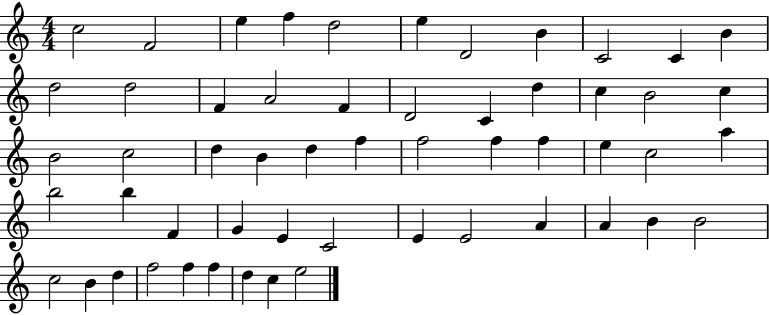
C5/h F4/h E5/q F5/q D5/h E5/q D4/h B4/q C4/h C4/q B4/q D5/h D5/h F4/q A4/h F4/q D4/h C4/q D5/q C5/q B4/h C5/q B4/h C5/h D5/q B4/q D5/q F5/q F5/h F5/q F5/q E5/q C5/h A5/q B5/h B5/q F4/q G4/q E4/q C4/h E4/q E4/h A4/q A4/q B4/q B4/h C5/h B4/q D5/q F5/h F5/q F5/q D5/q C5/q E5/h